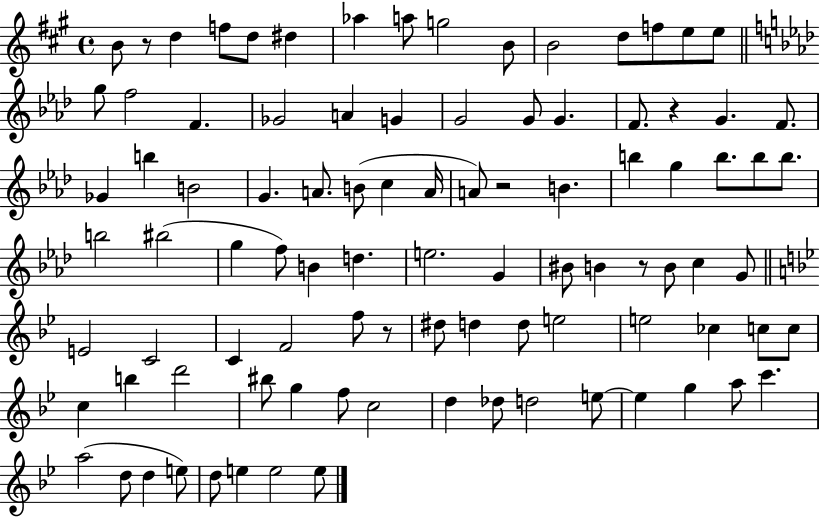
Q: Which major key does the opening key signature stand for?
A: A major